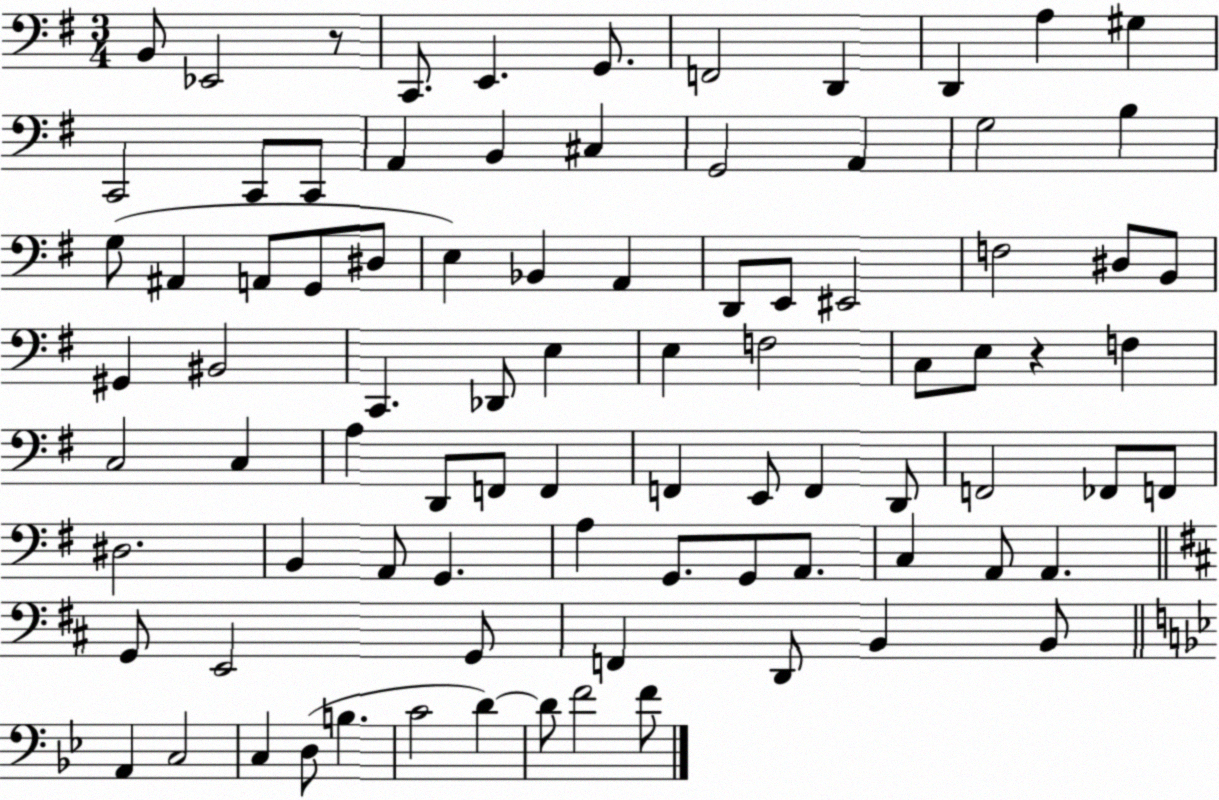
X:1
T:
M:3/4
L:1/8
K:G clef=bass
B,, _E,,4 z | C,,3/2 E,,3 G,,3/2 | =F,,4 D,,2 | D,,2 A,2 ^G,2 |
C,,4 C,, C,, | A,,2 B,,2 ^C,2 | G,,4 A,,2 | G,4 B,2 |
(G, ^A,,2 =A,, G,, ^D, | E,2) _B,,2 A,,2 | D,, E,, ^E,,4 | =F,4 ^D, B,, |
^G,,2 ^B,,4 | C,,3 _D,, E,2 | E,2 =F,4 | C, E, z2 =F,2 |
C,4 C,2 | A,2 D,, =F,, =F,,2 | =F,,2 E,, =F,,2 D,, | =F,,4 _F,, =F,, |
^D,6 | B,,2 A,, G,,3 | A,2 G,,3/2 G,, A,,3/2 | C,2 A,, A,,3 ||
K:D clef=bass
G,, E,,4 G,, | =F,,2 D,, B,,2 B,, ||
K:Bb clef=bass
A,,2 C,4 | C,2 (D, =B,3 | C4 D2-) | D F4 F |]